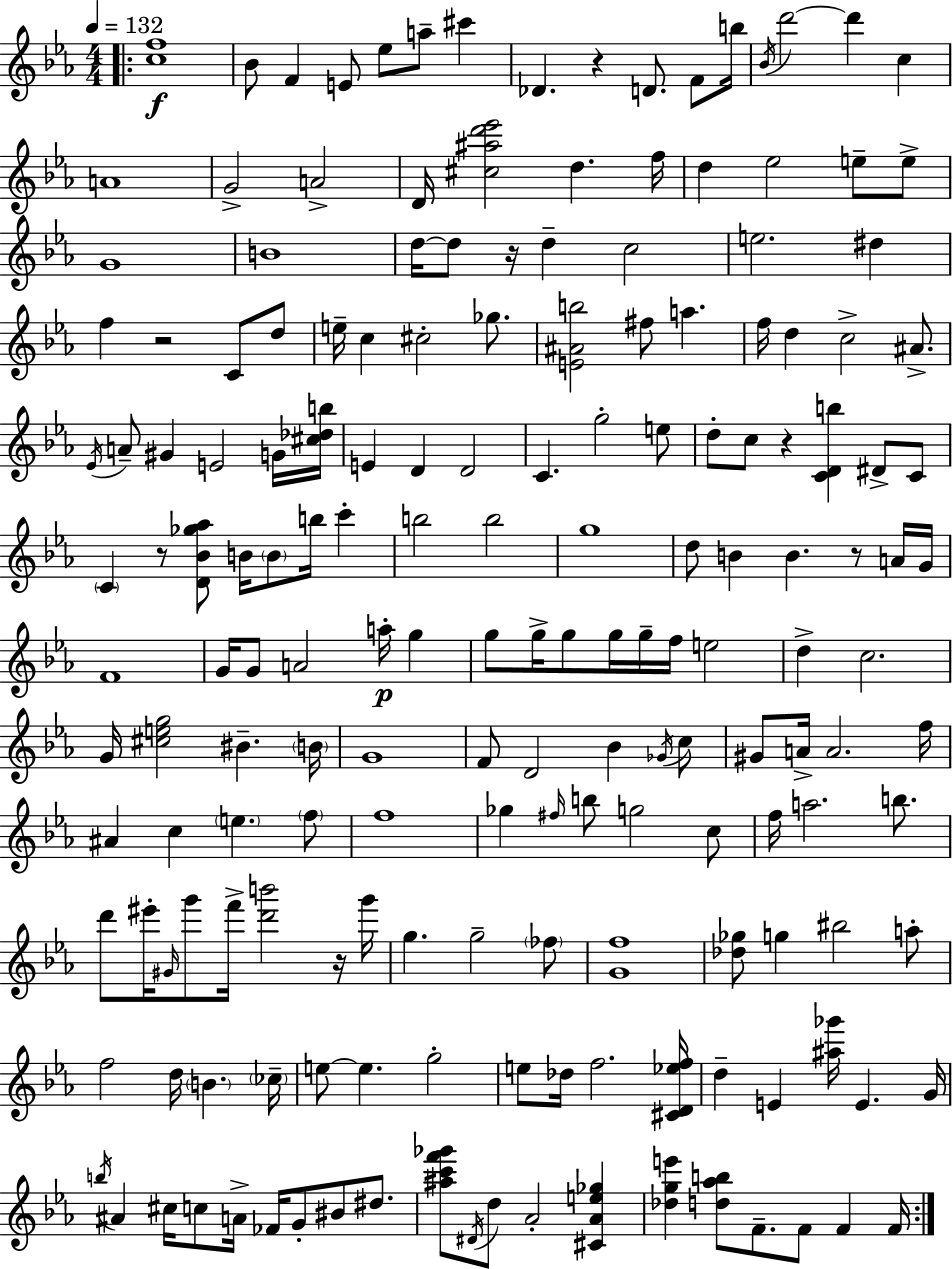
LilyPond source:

{
  \clef treble
  \numericTimeSignature
  \time 4/4
  \key c \minor
  \tempo 4 = 132
  \repeat volta 2 { \bar ".|:" <c'' f''>1\f | bes'8 f'4 e'8 ees''8 a''8-- cis'''4 | des'4. r4 d'8. f'8 b''16 | \acciaccatura { bes'16 } d'''2~ d'''4 c''4 | \break a'1 | g'2-> a'2-> | d'16 <cis'' ais'' d''' ees'''>2 d''4. f''16 | d''4 ees''2 e''8-- e''8-> | \break g'1 | b'1 | d''16~ d''8 r16 d''4-- c''2 | e''2. dis''4 | \break f''4 r2 c'8 d''8 | e''16-- c''4 cis''2-. ges''8. | <e' ais' b''>2 fis''8 a''4. | f''16 d''4 c''2-> ais'8.-> | \break \acciaccatura { ees'16 } a'8-- gis'4 e'2 g'16 <cis'' des'' b''>16 | e'4 d'4 d'2 | c'4. g''2-. e''8 | d''8-. c''8 r4 <c' d' b''>4 dis'8-> c'8 | \break \parenthesize c'4 r8 <d' bes' ges'' aes''>8 b'16 \parenthesize b'8 b''16 c'''4-. | b''2 b''2 | g''1 | d''8 b'4 b'4. r8 a'16 g'16 | \break f'1 | g'16 g'8 a'2 a''16-.\p g''4 | g''8 g''16-> g''8 g''16 g''16-- f''16 e''2 | d''4-> c''2. | \break g'16 <cis'' e'' g''>2 bis'4.-- \parenthesize b'16 | g'1 | f'8 d'2 bes'4 \acciaccatura { ges'16 } c''8 | gis'8 a'16-> a'2. f''16 | \break ais'4 c''4 \parenthesize e''4. \parenthesize f''8 | f''1 | ges''4 \grace { fis''16 } b''8 g''2 c''8 | f''16 a''2. b''8. | \break d'''8 eis'''16-. \grace { gis'16 } g'''8 f'''16-> <d''' b'''>2 r16 g'''16 | g''4. g''2-- \parenthesize fes''8 | <g' f''>1 | <des'' ges''>8 g''4 bis''2 a''8-. | \break f''2 d''16 \parenthesize b'4. \parenthesize ces''16-- | e''8~ e''4. g''2-. | e''8 des''16 f''2. <cis' d' ees'' f''>16 | d''4-- e'4 <ais'' ges'''>16 e'4. g'16 | \break \acciaccatura { b''16 } ais'4 cis''16 c''8 a'16-> fes'16 g'8-. bis'8 dis''8. | <ais'' c''' f''' ges'''>8 \acciaccatura { dis'16 } d''8 aes'2-. <cis' aes' e'' ges''>4 | <des'' g'' e'''>4 <d'' aes'' b''>8 f'8.-- f'8 f'4 f'16 | }
}